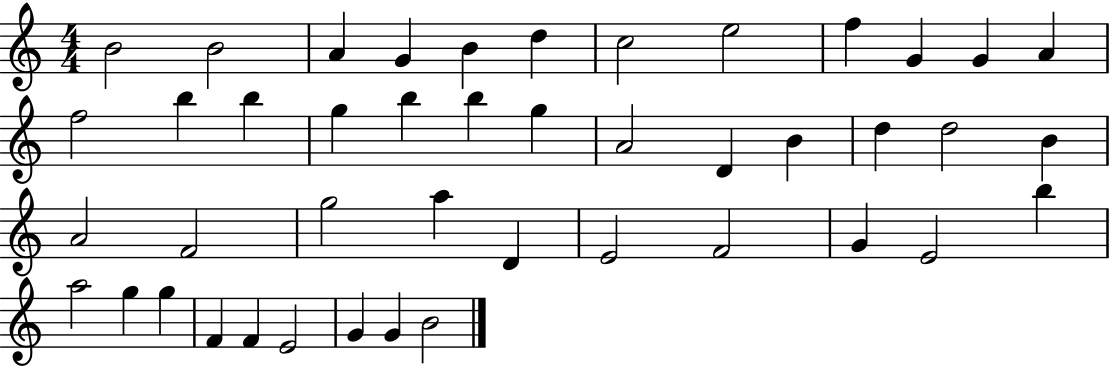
{
  \clef treble
  \numericTimeSignature
  \time 4/4
  \key c \major
  b'2 b'2 | a'4 g'4 b'4 d''4 | c''2 e''2 | f''4 g'4 g'4 a'4 | \break f''2 b''4 b''4 | g''4 b''4 b''4 g''4 | a'2 d'4 b'4 | d''4 d''2 b'4 | \break a'2 f'2 | g''2 a''4 d'4 | e'2 f'2 | g'4 e'2 b''4 | \break a''2 g''4 g''4 | f'4 f'4 e'2 | g'4 g'4 b'2 | \bar "|."
}